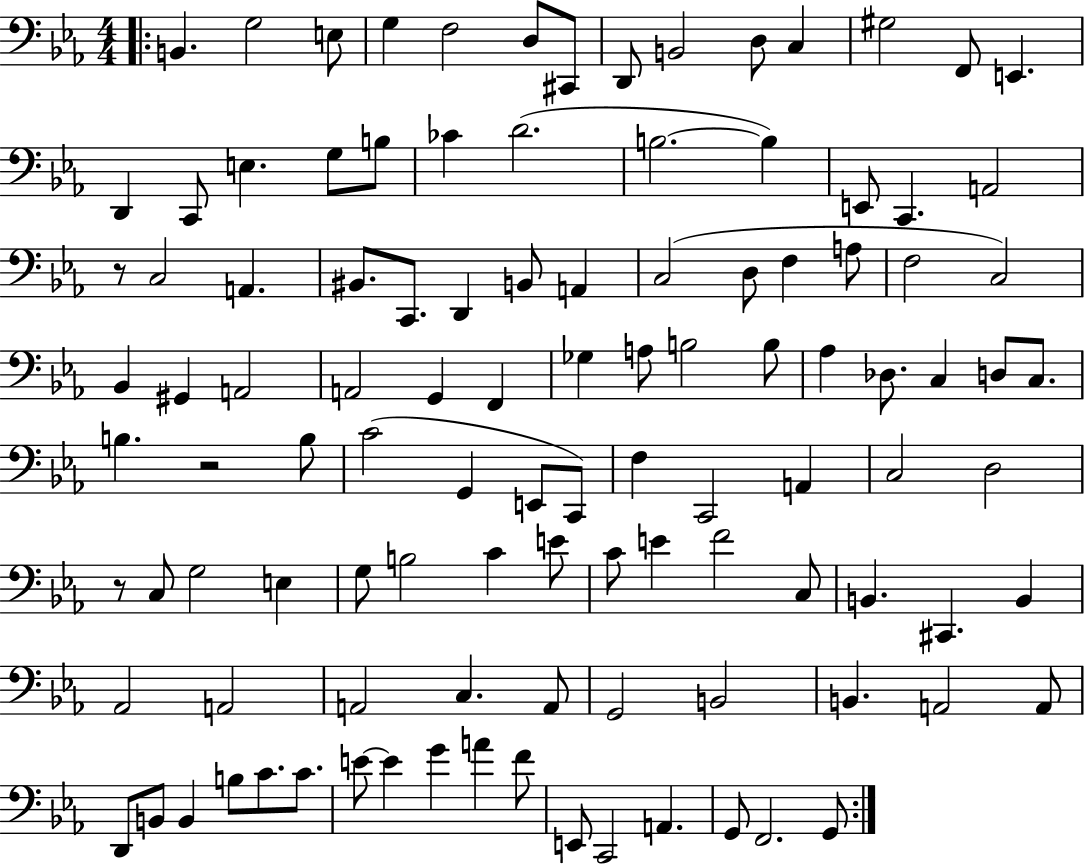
{
  \clef bass
  \numericTimeSignature
  \time 4/4
  \key ees \major
  \repeat volta 2 { \bar ".|:" b,4. g2 e8 | g4 f2 d8 cis,8 | d,8 b,2 d8 c4 | gis2 f,8 e,4. | \break d,4 c,8 e4. g8 b8 | ces'4 d'2.( | b2.~ b4) | e,8 c,4. a,2 | \break r8 c2 a,4. | bis,8. c,8. d,4 b,8 a,4 | c2( d8 f4 a8 | f2 c2) | \break bes,4 gis,4 a,2 | a,2 g,4 f,4 | ges4 a8 b2 b8 | aes4 des8. c4 d8 c8. | \break b4. r2 b8 | c'2( g,4 e,8 c,8) | f4 c,2 a,4 | c2 d2 | \break r8 c8 g2 e4 | g8 b2 c'4 e'8 | c'8 e'4 f'2 c8 | b,4. cis,4. b,4 | \break aes,2 a,2 | a,2 c4. a,8 | g,2 b,2 | b,4. a,2 a,8 | \break d,8 b,8 b,4 b8 c'8. c'8. | e'8~ e'4 g'4 a'4 f'8 | e,8 c,2 a,4. | g,8 f,2. g,8 | \break }
}